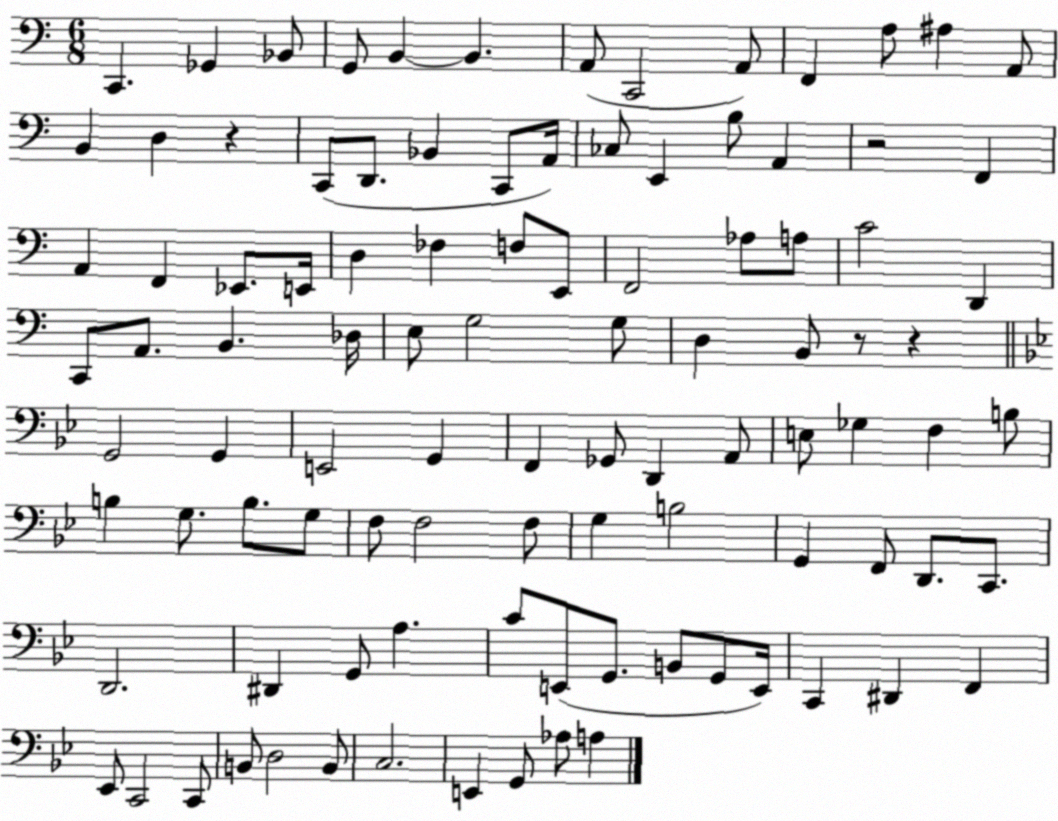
X:1
T:
M:6/8
L:1/8
K:C clef=bass
C,,3 _G,,2 _B,, | G,, B,,2- B,,3 | (A,, C,,4 A,,) | F,,2 A, ^A,2 =A,, |
B,,2 D,2 z2 | (C,, D,,3/2 _B,,2 C,, A,,/2) | _C, E,,2 B, A,,2 | z4 F,,2 |
A,,2 F,,2 _E,,3/2 =E,,/2 | D,2 _F,2 =F, E,, | F,,4 _A, =A, | C4 D,,2 |
C,, A,,3/2 B,,3 _D,/2 | E, G,4 G, | D,2 B,, z z2 ||
K:Bb clef=bass
G,,4 G,,2 | =E,,4 G,,2 | F,,2 _G,, D,,2 A,, | =E, _G,2 F,2 =B, |
=B,2 G,3/2 =B,3/2 G, | F, F,4 F, | G,2 =B,4 | G,,2 F,, D,,3/2 C,,3/2 |
D,,6 | ^D,,2 G,, A,3 | C (=E,, G,,3/2 =B,, G,, =E,,/2) | C,,2 ^D,,2 F,,2 |
E,, C,,4 C,, | =B,, D,4 =B,, | C,6 | =E,,2 G,, _A, =A,2 |]